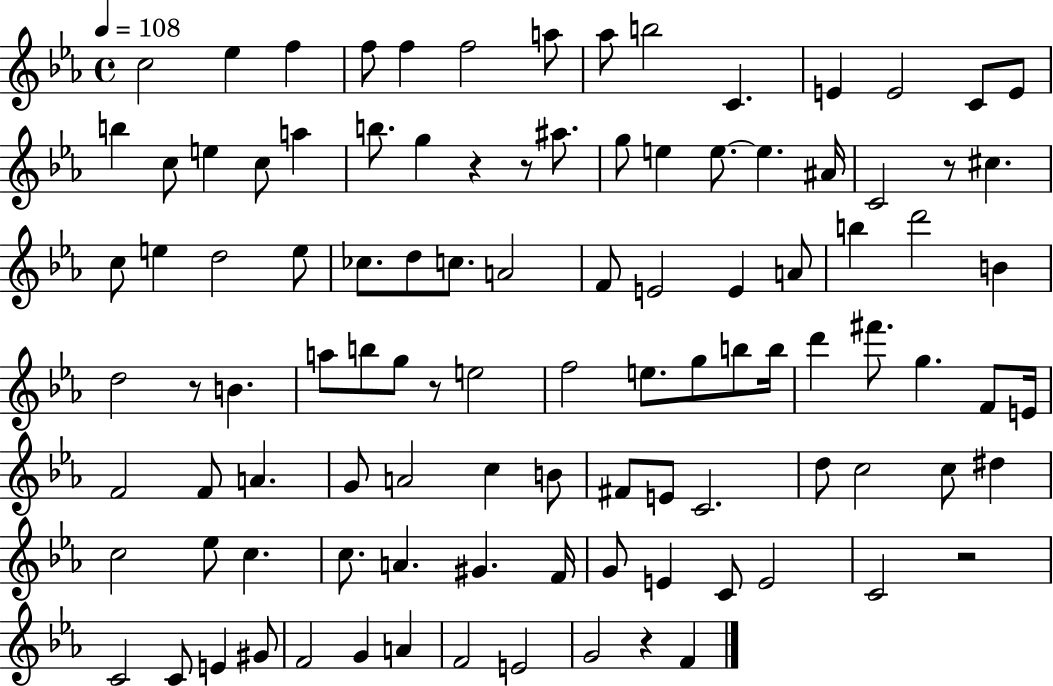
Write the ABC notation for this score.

X:1
T:
M:C
L:1/8
Q:1/4=108
K:Eb
c4 e2 f2 | f f2 f4 =a | a =b4 C3 | =E2 =E4 C =E |
=b2 c =e2 c =a2 | =b3/2 g2 z2 z ^a3/2 | g =e2 =e3/2- =e3 ^A/2 | C4 z ^c3 |
c =e2 d4 =e | _c3/2 d =c3/2 =A4 | F =E4 =E2 =A | =b2 d'4 =B2 |
d4 z =B3 | =a =b g z =e4 | f4 =e3/2 g =b =b/2 | d'2 ^f'3/2 g3 =F =E/2 |
F4 F =A3 | G =A4 c2 =B | ^F =E C6 | d c4 c ^d2 |
c4 e c3 | c3/2 =A3 ^G3 F/2 | G =E2 C =E4 | C4 z4 |
C4 C =E2 ^G | F4 G2 =A2 | F4 =E4 | G4 z2 F2 |]